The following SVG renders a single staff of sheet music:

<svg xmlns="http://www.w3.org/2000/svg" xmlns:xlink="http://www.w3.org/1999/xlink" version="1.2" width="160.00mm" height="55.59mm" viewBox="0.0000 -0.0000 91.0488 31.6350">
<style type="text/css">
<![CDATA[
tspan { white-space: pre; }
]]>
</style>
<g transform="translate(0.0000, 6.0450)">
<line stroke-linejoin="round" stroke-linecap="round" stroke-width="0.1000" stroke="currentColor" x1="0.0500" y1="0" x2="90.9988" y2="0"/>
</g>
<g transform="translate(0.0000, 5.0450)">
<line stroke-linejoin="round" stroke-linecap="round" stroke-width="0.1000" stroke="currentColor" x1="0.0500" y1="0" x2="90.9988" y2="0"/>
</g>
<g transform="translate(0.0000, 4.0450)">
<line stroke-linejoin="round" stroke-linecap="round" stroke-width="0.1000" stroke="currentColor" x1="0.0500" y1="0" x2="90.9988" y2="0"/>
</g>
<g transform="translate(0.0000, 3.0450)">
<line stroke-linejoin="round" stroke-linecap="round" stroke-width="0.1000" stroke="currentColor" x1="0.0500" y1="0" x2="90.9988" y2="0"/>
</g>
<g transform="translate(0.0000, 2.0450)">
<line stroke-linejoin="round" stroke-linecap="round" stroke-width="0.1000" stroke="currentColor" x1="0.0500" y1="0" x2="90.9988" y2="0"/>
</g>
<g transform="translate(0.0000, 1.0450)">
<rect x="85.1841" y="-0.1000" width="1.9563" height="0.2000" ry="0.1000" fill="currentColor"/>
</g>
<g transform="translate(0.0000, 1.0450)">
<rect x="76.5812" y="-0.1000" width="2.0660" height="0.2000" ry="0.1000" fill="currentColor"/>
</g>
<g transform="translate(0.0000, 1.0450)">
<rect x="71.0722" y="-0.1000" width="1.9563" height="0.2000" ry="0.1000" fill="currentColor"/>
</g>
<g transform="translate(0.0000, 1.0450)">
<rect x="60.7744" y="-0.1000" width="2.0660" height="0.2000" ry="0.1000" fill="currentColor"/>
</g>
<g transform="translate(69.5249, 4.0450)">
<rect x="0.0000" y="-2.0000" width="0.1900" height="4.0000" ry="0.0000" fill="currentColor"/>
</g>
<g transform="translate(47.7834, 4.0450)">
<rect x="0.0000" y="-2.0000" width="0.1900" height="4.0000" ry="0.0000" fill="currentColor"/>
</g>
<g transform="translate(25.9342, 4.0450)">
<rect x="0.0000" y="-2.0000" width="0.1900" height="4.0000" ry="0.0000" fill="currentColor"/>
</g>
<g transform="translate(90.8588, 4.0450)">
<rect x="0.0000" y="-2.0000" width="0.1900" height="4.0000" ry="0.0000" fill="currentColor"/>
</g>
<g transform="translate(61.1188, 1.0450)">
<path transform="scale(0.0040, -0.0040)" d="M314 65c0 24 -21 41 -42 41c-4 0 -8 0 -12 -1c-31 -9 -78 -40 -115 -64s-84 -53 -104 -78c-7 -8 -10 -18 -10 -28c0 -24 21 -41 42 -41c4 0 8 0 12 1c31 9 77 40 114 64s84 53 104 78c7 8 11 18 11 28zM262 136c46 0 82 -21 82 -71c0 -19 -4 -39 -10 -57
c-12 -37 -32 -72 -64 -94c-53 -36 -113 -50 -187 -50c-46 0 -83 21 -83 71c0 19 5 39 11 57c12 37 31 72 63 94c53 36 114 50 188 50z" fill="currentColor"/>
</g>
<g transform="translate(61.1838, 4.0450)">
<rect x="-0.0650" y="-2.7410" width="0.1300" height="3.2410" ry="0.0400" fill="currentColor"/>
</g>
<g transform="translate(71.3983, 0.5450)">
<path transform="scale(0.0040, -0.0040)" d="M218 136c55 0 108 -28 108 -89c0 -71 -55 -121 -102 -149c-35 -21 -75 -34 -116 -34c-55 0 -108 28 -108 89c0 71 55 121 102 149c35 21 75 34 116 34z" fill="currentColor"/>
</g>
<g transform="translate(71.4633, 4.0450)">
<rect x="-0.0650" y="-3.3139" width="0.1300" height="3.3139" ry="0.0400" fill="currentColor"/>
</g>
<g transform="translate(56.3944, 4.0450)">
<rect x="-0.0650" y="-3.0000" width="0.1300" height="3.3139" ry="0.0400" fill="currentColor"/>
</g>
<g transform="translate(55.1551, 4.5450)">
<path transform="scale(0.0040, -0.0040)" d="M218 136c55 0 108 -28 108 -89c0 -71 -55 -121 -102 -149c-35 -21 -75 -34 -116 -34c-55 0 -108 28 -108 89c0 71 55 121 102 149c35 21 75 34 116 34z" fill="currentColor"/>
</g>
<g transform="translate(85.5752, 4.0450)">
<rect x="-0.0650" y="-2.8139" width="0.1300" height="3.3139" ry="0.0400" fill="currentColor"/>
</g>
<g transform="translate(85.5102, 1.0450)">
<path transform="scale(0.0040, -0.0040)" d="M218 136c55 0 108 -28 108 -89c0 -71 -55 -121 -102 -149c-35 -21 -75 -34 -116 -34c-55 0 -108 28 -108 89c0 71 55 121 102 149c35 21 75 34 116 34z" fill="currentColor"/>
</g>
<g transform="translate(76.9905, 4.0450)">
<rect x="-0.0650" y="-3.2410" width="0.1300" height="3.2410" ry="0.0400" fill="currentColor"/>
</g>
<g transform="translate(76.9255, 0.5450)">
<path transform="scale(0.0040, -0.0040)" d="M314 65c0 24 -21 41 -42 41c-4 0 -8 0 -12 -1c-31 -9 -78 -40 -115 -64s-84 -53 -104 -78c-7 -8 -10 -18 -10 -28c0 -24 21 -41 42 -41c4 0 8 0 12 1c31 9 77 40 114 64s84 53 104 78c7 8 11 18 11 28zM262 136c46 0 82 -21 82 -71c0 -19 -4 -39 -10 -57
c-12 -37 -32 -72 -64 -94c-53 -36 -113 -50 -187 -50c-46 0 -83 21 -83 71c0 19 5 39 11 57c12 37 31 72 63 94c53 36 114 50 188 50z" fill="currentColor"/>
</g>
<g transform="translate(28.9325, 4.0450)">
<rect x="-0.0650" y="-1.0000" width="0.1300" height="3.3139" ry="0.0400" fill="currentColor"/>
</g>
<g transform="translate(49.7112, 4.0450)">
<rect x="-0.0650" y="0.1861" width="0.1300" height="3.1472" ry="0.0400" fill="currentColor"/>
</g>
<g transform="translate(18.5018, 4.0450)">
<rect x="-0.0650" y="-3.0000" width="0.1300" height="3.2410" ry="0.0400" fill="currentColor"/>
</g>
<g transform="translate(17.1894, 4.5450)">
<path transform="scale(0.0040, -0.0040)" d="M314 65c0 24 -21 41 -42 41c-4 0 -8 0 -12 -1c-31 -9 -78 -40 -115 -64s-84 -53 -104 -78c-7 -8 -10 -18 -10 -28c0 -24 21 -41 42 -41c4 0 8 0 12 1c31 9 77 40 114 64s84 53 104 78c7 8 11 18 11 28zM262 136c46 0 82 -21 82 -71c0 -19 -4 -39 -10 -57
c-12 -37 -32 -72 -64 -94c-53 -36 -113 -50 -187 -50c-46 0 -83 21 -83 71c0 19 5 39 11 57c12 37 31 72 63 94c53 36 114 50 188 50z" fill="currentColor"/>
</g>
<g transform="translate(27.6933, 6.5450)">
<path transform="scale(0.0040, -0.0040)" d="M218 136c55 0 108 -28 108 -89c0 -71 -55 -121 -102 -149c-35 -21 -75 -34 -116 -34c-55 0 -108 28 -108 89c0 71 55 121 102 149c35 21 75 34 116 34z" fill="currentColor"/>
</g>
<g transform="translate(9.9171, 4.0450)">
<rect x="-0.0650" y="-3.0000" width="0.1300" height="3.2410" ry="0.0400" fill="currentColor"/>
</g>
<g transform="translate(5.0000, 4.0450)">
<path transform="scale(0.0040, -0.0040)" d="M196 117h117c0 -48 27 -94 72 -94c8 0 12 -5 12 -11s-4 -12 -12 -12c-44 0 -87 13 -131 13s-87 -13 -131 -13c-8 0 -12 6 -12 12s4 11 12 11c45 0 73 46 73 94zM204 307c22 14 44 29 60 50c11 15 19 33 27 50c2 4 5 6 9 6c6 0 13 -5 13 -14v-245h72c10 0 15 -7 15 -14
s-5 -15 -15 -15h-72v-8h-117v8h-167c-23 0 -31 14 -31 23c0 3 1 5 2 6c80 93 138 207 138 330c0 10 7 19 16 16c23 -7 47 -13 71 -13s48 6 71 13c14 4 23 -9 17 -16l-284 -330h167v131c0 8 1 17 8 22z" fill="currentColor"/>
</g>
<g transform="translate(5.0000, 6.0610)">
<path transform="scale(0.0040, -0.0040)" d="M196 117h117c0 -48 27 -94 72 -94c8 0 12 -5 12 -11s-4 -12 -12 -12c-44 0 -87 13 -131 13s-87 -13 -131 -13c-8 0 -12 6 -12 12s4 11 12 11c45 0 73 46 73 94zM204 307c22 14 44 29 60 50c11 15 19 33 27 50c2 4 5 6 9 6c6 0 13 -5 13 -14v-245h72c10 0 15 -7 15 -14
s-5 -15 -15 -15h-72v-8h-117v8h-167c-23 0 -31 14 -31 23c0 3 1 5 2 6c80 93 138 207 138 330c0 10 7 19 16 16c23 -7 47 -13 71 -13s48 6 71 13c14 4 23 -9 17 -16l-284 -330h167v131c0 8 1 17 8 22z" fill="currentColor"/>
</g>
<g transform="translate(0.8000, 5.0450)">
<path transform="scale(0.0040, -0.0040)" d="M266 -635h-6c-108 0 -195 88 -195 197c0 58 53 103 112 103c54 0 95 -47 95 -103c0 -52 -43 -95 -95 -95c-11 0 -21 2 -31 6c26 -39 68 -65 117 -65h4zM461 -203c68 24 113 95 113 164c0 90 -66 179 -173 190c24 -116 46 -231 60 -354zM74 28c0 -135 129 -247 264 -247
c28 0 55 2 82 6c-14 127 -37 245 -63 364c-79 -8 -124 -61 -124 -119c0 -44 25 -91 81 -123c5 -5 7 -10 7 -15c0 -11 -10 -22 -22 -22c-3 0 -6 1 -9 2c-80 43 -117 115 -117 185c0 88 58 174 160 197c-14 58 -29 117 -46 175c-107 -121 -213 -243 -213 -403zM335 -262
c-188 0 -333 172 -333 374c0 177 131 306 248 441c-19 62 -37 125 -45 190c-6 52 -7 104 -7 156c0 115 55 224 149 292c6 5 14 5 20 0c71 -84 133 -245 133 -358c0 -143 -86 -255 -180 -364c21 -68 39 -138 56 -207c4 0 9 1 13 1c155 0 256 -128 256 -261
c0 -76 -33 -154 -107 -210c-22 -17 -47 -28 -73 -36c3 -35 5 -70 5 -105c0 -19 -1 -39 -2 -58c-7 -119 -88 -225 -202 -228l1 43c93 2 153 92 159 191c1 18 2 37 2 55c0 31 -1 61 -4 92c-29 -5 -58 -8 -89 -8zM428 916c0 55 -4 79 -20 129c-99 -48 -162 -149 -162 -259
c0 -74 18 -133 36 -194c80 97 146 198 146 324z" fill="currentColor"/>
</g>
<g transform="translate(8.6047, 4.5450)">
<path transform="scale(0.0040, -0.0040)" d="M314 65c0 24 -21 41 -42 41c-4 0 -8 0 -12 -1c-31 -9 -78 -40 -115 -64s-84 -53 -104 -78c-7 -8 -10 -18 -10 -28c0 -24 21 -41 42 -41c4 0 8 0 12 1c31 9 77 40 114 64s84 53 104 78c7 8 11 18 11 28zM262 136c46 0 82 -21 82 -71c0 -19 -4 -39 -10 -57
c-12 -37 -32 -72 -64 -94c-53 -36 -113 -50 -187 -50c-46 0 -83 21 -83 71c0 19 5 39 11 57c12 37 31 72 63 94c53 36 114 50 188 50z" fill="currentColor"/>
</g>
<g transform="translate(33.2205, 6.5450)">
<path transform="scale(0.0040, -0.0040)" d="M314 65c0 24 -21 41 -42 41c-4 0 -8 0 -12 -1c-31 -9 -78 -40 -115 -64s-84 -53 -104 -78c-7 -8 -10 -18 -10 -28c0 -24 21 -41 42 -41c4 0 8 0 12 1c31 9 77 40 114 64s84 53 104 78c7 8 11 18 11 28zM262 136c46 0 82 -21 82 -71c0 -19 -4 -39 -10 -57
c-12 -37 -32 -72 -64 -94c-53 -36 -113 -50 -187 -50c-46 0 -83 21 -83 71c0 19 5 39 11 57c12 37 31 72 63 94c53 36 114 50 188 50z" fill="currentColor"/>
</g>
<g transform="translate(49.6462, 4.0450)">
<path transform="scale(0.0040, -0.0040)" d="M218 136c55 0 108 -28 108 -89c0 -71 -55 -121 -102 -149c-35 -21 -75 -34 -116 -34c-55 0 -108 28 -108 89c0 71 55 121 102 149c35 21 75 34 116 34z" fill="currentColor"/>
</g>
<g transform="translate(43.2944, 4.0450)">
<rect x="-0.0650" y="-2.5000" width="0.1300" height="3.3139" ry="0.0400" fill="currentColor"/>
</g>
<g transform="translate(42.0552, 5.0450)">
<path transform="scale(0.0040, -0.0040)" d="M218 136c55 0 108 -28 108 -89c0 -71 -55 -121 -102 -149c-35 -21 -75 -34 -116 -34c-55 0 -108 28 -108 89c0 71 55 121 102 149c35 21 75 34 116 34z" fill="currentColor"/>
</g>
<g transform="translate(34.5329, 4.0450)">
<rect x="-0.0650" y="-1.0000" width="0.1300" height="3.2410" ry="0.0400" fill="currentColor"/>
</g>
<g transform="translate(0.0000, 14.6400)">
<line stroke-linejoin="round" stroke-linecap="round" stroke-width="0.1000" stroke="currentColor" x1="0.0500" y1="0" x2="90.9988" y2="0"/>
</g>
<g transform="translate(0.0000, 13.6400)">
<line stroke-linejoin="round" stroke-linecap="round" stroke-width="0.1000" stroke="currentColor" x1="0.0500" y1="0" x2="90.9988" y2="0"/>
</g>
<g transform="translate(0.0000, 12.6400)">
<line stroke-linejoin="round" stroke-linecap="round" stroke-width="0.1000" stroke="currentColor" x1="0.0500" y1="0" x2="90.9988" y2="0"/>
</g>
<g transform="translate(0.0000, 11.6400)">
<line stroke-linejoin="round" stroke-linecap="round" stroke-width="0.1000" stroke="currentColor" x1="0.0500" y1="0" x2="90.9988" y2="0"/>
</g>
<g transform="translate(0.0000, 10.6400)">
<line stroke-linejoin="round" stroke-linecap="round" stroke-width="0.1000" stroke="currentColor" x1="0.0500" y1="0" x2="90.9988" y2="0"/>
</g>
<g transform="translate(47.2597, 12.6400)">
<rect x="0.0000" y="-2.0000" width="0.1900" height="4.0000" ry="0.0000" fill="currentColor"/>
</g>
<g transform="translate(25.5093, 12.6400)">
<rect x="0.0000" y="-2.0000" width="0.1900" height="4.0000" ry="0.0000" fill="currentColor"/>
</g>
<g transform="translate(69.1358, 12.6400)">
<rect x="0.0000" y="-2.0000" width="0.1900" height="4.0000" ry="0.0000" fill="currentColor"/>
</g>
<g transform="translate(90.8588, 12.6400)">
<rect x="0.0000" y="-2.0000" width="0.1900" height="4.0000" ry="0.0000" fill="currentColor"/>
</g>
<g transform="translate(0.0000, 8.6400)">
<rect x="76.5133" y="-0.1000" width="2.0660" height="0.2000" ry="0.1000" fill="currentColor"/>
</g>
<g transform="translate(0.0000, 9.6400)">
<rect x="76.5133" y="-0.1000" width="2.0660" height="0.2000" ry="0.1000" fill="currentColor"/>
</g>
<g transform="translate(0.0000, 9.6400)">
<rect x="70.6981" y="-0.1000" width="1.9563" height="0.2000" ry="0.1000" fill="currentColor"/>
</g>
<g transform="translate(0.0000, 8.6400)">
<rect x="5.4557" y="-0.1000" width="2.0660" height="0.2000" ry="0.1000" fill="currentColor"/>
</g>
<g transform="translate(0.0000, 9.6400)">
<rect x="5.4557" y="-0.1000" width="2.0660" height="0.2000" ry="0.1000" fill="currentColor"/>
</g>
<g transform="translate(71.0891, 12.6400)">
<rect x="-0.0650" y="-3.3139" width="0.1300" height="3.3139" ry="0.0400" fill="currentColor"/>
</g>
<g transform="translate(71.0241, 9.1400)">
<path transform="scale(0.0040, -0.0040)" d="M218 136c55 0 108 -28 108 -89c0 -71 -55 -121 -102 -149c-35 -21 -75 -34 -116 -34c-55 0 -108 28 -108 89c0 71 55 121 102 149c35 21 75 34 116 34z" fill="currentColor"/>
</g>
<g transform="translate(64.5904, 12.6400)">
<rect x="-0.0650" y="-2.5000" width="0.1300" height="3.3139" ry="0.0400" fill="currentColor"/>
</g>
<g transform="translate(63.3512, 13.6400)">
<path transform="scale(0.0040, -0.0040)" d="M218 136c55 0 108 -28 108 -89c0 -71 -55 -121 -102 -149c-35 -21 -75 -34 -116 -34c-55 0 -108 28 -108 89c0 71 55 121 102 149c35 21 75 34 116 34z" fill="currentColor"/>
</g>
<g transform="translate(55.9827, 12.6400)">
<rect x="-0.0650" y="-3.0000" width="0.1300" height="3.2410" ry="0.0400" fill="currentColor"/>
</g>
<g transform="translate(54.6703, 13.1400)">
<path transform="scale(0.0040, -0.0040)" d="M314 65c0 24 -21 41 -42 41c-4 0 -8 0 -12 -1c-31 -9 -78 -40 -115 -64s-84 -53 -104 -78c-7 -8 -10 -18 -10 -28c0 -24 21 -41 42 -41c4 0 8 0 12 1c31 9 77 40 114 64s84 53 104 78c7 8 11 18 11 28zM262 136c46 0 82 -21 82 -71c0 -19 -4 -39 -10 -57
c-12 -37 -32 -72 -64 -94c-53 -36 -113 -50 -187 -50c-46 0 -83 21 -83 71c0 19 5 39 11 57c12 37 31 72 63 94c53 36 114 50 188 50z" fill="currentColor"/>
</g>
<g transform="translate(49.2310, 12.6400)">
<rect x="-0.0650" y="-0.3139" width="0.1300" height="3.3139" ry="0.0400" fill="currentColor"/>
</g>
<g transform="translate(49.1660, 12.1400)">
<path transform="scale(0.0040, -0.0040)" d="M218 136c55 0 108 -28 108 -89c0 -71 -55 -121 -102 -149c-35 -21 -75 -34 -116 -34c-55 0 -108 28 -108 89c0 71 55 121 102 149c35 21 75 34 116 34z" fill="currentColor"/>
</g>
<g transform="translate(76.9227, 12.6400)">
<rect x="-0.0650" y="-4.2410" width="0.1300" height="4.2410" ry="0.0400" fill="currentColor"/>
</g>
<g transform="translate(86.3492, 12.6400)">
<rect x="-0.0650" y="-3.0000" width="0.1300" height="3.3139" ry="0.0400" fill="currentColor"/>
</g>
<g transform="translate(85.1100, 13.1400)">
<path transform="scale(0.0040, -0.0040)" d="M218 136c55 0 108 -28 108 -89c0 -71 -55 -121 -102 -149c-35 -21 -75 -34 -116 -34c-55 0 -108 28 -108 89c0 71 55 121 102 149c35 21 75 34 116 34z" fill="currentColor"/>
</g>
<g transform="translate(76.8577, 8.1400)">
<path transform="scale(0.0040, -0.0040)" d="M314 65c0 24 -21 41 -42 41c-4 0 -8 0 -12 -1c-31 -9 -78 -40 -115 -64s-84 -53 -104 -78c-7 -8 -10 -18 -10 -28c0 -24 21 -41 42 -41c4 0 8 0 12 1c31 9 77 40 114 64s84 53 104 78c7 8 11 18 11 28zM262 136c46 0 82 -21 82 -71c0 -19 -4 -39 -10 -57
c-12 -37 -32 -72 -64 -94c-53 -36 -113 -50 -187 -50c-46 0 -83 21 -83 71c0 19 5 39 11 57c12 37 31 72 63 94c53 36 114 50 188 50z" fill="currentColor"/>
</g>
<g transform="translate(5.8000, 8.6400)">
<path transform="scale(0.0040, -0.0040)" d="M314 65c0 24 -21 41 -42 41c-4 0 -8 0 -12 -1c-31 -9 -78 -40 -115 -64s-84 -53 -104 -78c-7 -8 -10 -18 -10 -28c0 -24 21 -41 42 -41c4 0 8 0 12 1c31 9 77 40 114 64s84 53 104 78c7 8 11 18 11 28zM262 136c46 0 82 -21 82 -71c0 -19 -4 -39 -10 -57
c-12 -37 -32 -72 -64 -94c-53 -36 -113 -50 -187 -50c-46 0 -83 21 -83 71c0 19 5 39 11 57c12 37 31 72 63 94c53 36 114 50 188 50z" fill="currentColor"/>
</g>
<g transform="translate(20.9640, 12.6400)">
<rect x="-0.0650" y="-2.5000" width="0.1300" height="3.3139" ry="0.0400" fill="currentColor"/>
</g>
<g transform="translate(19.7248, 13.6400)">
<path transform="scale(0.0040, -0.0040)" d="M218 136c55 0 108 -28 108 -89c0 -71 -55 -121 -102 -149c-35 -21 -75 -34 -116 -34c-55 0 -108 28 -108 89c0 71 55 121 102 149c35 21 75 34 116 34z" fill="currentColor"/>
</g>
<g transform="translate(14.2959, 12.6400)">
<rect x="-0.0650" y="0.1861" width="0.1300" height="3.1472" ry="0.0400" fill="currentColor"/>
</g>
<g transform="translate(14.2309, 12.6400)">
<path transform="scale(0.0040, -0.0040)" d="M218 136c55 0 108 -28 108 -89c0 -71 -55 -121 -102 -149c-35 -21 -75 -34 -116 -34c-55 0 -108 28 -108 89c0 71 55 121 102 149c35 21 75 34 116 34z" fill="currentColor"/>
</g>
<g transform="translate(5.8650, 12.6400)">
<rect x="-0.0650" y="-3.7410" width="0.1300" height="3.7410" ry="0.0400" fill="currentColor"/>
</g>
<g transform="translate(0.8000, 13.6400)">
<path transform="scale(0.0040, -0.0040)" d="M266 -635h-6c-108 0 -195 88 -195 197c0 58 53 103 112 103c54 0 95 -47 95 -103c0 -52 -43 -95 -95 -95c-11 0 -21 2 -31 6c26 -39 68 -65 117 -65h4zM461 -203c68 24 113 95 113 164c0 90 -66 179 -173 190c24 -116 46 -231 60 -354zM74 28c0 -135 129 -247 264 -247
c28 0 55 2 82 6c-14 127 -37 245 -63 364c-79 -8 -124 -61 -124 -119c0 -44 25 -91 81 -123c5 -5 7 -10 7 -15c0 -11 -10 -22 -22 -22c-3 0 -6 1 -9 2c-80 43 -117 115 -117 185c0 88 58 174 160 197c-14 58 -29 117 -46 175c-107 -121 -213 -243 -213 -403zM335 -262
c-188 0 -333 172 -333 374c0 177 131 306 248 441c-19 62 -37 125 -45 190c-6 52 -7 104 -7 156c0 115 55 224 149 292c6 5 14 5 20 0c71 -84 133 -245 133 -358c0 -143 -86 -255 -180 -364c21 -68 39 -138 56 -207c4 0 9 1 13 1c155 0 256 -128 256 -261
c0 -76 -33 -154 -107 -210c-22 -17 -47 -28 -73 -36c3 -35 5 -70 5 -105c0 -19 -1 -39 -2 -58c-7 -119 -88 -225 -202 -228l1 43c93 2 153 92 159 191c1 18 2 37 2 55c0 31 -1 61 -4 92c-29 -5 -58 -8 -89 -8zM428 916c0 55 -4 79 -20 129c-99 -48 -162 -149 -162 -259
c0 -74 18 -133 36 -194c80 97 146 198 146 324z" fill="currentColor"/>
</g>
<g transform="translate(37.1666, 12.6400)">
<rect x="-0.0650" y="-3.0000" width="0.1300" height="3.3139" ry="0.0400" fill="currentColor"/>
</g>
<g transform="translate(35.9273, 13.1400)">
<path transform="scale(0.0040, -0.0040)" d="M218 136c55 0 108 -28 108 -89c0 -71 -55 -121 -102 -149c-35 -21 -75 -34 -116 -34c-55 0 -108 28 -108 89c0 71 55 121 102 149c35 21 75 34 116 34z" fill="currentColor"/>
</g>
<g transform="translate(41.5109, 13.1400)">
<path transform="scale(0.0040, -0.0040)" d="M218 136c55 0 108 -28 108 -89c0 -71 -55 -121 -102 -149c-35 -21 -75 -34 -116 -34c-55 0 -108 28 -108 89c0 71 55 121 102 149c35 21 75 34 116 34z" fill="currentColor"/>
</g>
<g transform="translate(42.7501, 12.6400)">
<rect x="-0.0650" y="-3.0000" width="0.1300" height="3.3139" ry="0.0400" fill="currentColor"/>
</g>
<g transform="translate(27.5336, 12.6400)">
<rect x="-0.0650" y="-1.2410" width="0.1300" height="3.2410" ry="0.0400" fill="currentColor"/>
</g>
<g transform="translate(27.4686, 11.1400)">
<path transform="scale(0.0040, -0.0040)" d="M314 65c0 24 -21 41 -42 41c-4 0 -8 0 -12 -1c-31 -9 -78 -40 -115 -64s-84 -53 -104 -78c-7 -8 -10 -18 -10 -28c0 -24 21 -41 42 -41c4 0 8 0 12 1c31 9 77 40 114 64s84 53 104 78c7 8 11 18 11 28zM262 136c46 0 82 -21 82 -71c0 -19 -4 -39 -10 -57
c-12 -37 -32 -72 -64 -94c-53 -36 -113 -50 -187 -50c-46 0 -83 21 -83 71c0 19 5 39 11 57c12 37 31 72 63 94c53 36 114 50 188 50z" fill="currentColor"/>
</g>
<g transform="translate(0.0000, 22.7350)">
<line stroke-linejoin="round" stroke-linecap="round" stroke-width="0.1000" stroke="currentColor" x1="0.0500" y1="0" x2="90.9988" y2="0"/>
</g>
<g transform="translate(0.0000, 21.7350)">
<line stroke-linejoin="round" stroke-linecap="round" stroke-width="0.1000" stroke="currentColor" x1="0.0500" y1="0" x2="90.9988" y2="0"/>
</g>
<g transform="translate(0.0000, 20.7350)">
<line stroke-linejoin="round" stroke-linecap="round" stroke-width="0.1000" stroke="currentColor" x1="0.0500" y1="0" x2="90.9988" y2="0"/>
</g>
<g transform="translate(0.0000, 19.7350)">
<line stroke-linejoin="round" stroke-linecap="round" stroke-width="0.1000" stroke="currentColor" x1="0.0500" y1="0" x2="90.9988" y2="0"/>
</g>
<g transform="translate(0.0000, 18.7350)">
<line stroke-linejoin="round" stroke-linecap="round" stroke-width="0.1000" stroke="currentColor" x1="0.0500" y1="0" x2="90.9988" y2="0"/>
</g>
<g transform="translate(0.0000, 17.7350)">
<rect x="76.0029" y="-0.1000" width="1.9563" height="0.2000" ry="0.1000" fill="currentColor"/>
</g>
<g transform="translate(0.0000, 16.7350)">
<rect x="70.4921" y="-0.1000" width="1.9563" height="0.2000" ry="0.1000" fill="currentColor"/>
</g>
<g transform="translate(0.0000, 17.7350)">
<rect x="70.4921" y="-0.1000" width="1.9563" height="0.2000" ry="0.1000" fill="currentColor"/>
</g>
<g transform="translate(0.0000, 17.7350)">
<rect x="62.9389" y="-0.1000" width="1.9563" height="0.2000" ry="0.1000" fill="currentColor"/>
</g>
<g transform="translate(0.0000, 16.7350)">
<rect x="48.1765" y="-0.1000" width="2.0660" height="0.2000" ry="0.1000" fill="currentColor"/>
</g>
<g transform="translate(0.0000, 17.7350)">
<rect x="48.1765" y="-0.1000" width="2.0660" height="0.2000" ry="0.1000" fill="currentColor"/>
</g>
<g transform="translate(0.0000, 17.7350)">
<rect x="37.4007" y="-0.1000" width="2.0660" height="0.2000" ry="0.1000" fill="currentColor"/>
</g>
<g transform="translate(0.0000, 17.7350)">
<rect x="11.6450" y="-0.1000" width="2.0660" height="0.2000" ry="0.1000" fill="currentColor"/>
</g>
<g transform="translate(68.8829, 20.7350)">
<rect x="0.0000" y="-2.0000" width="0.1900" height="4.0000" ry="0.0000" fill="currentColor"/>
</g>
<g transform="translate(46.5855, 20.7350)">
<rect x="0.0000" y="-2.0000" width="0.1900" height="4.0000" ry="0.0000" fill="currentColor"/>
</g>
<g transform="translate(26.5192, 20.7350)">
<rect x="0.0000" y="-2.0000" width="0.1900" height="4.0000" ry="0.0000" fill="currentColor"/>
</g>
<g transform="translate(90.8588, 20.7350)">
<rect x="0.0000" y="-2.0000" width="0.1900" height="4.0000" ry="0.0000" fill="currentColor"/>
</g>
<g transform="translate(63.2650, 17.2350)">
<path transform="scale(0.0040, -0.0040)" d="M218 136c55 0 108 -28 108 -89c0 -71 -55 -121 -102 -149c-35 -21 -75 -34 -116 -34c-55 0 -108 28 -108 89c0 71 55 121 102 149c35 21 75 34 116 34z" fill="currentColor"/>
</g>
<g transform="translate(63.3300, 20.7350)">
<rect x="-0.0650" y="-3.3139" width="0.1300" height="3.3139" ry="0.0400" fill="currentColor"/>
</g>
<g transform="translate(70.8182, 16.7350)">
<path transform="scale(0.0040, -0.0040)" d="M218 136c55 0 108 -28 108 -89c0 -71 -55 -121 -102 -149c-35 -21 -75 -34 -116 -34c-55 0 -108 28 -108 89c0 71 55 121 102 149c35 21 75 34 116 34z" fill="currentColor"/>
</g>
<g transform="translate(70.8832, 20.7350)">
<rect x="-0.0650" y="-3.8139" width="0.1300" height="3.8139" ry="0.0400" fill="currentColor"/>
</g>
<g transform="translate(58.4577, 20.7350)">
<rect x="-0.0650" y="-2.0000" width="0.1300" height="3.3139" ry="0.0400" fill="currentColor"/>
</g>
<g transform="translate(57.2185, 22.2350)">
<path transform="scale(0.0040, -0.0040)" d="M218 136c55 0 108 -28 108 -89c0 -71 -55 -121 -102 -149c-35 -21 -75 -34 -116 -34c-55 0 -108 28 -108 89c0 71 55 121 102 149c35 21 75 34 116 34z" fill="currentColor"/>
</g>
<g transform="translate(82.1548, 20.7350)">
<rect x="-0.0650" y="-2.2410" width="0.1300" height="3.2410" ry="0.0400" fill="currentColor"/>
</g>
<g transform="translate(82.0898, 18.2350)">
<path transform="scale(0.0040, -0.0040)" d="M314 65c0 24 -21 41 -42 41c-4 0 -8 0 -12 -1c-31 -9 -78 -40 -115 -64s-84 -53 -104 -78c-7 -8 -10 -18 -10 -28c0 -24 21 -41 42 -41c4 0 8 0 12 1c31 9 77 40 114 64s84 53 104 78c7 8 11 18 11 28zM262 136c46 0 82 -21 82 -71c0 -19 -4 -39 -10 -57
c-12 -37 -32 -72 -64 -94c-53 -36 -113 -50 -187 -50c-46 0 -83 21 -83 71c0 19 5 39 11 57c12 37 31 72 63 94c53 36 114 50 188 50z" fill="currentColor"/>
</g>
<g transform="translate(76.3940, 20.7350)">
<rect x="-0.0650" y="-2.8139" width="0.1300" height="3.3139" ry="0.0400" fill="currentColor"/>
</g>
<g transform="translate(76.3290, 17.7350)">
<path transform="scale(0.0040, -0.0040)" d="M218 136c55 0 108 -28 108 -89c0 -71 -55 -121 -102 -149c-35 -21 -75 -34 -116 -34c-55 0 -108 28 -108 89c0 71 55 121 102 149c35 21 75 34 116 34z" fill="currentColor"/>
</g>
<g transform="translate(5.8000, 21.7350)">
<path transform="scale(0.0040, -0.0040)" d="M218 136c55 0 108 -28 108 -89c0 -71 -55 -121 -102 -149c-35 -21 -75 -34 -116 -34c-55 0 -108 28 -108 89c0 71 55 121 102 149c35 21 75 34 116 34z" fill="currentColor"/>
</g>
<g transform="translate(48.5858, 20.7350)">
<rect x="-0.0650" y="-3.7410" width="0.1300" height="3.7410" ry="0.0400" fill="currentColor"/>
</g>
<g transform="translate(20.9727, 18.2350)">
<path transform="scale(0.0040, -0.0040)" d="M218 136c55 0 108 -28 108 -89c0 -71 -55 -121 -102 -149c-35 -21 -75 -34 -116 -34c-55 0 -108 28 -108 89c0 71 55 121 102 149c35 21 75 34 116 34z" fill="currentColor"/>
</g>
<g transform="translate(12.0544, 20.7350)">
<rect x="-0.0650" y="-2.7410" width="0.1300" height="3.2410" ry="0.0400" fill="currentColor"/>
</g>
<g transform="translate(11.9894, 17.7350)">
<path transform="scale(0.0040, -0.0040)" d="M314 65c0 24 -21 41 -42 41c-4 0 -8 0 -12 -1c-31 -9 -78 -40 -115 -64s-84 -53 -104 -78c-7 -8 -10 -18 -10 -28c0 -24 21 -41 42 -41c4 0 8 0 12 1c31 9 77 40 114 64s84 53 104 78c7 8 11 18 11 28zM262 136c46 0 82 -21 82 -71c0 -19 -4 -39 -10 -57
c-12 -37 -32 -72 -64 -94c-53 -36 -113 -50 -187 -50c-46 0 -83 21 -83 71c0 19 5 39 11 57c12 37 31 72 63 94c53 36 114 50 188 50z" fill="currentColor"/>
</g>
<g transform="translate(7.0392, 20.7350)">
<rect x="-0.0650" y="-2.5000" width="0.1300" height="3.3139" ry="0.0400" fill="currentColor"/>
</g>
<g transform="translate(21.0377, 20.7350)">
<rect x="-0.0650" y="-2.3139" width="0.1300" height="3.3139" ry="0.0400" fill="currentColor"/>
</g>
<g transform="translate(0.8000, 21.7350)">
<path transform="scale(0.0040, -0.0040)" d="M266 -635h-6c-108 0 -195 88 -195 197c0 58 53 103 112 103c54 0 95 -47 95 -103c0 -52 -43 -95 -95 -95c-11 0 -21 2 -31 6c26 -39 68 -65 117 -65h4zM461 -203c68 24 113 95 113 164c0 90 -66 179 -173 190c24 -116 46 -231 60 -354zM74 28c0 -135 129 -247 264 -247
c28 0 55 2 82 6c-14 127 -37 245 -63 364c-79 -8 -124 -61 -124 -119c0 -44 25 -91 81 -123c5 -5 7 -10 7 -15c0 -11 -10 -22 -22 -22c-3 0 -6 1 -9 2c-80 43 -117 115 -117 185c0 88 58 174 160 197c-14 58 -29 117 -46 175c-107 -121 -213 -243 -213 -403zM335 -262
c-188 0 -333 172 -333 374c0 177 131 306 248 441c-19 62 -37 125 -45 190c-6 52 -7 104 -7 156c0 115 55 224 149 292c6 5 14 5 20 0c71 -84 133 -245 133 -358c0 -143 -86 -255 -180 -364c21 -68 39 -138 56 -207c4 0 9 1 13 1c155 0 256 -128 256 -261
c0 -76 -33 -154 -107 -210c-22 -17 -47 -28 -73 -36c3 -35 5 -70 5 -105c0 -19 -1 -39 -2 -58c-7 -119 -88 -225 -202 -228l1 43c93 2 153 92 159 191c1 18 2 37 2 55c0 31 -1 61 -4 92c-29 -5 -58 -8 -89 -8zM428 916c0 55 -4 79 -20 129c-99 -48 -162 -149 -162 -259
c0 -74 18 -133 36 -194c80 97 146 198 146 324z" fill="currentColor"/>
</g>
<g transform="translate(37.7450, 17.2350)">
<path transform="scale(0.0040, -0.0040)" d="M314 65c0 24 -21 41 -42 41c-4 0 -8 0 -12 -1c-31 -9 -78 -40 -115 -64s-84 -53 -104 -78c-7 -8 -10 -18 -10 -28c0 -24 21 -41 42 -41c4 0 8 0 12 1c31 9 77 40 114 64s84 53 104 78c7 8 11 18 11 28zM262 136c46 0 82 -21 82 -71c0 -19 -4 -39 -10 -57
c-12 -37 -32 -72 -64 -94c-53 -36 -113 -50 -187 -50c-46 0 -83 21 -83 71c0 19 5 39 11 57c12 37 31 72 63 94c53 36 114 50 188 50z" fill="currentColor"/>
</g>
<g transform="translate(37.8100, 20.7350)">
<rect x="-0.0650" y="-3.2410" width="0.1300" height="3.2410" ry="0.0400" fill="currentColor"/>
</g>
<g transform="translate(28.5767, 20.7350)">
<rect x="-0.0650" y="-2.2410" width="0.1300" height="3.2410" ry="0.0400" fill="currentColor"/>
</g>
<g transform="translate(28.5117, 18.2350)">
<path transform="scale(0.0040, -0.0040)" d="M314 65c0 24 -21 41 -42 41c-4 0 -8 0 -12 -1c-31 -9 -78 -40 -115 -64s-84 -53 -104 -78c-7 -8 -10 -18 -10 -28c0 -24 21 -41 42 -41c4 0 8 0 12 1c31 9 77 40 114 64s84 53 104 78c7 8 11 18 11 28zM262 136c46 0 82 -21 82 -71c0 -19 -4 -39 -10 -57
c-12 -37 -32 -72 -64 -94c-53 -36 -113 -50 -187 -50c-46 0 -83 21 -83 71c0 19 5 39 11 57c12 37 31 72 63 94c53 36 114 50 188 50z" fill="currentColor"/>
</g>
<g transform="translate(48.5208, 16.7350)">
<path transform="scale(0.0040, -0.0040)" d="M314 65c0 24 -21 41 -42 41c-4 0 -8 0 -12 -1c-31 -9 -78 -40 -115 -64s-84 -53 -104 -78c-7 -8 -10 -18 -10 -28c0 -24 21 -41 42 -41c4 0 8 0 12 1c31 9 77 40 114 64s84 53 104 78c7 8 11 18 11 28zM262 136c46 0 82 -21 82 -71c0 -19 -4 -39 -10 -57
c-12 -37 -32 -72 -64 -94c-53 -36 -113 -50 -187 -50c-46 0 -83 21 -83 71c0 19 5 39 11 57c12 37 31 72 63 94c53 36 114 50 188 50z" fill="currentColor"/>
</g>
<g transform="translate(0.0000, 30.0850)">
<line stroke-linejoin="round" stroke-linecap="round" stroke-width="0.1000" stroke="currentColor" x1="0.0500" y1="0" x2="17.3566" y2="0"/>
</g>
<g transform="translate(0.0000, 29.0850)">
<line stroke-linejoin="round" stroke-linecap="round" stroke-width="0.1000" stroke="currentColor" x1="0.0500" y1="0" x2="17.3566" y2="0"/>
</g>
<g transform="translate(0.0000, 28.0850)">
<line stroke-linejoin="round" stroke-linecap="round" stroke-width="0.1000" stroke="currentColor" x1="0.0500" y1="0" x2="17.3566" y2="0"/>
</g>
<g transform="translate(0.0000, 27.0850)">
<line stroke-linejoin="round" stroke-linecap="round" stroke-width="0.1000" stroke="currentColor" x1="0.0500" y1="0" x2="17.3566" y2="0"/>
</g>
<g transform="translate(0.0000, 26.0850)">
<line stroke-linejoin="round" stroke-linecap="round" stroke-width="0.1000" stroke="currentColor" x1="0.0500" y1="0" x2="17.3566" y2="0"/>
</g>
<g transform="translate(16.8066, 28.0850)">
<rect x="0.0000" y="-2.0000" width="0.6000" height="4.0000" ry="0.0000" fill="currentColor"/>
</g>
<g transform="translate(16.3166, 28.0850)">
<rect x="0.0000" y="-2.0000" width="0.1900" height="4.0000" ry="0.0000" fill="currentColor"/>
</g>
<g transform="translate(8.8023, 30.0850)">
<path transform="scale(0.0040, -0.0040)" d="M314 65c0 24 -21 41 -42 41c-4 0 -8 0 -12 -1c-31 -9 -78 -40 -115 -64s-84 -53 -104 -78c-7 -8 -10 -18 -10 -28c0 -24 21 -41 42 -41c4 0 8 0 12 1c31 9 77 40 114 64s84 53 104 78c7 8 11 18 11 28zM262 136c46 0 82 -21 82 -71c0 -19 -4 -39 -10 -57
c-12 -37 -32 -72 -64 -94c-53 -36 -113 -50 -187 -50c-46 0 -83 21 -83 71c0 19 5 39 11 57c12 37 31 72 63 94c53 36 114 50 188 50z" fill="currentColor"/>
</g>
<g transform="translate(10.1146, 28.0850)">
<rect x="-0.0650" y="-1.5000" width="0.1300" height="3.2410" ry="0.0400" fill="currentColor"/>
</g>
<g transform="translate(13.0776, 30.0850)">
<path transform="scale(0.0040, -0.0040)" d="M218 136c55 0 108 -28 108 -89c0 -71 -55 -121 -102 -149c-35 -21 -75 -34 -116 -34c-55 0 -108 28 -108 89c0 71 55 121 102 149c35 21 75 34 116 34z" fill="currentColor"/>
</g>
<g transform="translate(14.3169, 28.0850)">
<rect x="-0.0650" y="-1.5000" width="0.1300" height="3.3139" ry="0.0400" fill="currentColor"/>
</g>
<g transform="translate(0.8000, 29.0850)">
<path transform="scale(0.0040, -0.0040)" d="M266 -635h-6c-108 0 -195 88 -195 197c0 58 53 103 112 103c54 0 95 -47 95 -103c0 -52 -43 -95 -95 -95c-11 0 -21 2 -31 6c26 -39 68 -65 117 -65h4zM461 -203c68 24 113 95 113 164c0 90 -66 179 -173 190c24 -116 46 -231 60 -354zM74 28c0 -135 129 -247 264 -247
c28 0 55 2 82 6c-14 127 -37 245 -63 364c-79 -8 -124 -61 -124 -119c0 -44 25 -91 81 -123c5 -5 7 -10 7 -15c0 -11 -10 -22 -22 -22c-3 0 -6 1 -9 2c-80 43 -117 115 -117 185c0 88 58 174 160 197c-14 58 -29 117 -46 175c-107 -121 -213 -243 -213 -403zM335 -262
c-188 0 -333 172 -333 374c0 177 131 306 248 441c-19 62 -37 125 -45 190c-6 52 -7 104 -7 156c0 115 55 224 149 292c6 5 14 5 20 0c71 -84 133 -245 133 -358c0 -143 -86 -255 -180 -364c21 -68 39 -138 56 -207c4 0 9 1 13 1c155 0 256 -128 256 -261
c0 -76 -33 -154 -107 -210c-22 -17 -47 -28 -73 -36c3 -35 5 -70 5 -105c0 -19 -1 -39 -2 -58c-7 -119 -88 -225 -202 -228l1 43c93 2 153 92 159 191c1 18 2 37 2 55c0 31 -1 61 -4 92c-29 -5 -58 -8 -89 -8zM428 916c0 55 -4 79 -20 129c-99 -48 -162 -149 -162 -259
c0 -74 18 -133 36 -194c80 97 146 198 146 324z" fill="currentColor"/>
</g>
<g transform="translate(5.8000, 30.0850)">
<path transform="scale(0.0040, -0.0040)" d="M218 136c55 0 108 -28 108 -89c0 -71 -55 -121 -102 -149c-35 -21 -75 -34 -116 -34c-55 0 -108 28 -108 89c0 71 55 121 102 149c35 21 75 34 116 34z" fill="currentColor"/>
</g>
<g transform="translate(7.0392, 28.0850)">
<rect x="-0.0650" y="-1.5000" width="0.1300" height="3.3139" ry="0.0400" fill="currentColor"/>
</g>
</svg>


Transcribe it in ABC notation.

X:1
T:
M:4/4
L:1/8
K:C
A4 A4 | D2 D4 G2 | B2 A2 a4 | b2 b4 a2 |
c'4 B2 G2 | e4 A2 A2 | c2 A4 G2 | b2 d'4 A2 |
G2 a4 g2 | g4 b4 | c'4 F2 b2 | c'2 a2 g4 |
E2 E4 E2 |]